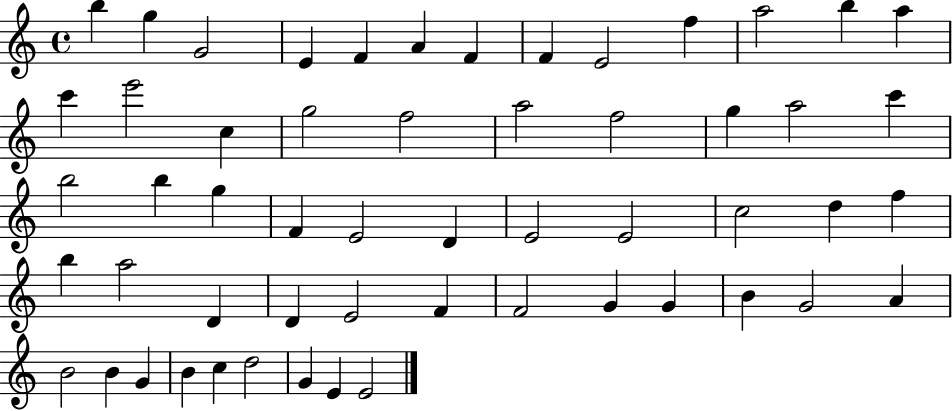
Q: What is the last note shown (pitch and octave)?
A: E4